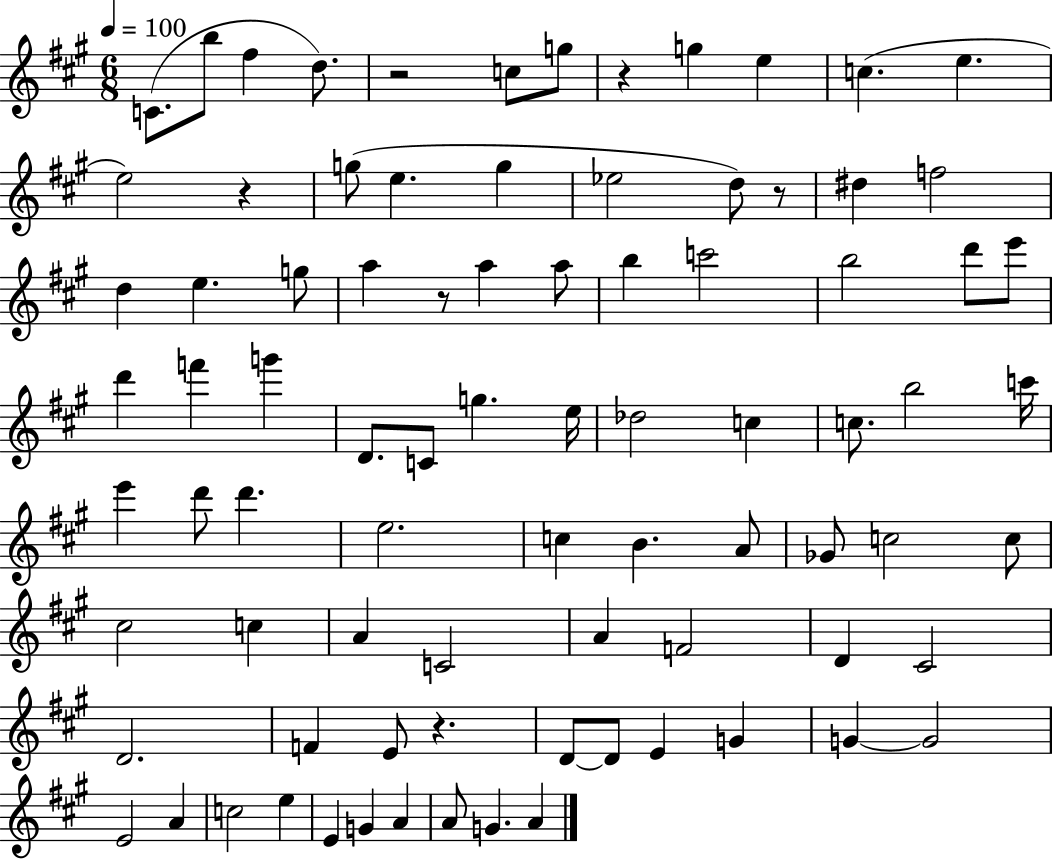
{
  \clef treble
  \numericTimeSignature
  \time 6/8
  \key a \major
  \tempo 4 = 100
  c'8.( b''8 fis''4 d''8.) | r2 c''8 g''8 | r4 g''4 e''4 | c''4.( e''4. | \break e''2) r4 | g''8( e''4. g''4 | ees''2 d''8) r8 | dis''4 f''2 | \break d''4 e''4. g''8 | a''4 r8 a''4 a''8 | b''4 c'''2 | b''2 d'''8 e'''8 | \break d'''4 f'''4 g'''4 | d'8. c'8 g''4. e''16 | des''2 c''4 | c''8. b''2 c'''16 | \break e'''4 d'''8 d'''4. | e''2. | c''4 b'4. a'8 | ges'8 c''2 c''8 | \break cis''2 c''4 | a'4 c'2 | a'4 f'2 | d'4 cis'2 | \break d'2. | f'4 e'8 r4. | d'8~ d'8 e'4 g'4 | g'4~ g'2 | \break e'2 a'4 | c''2 e''4 | e'4 g'4 a'4 | a'8 g'4. a'4 | \break \bar "|."
}